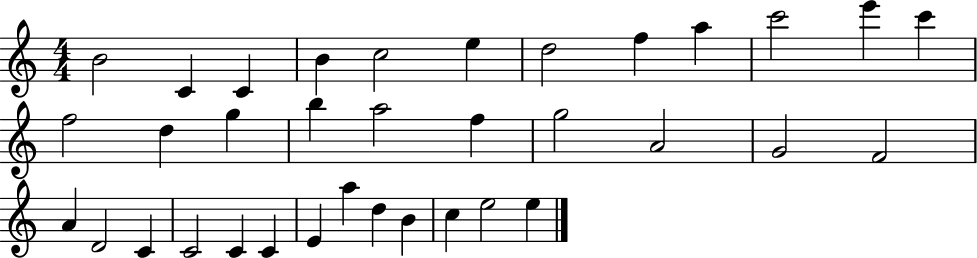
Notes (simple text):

B4/h C4/q C4/q B4/q C5/h E5/q D5/h F5/q A5/q C6/h E6/q C6/q F5/h D5/q G5/q B5/q A5/h F5/q G5/h A4/h G4/h F4/h A4/q D4/h C4/q C4/h C4/q C4/q E4/q A5/q D5/q B4/q C5/q E5/h E5/q